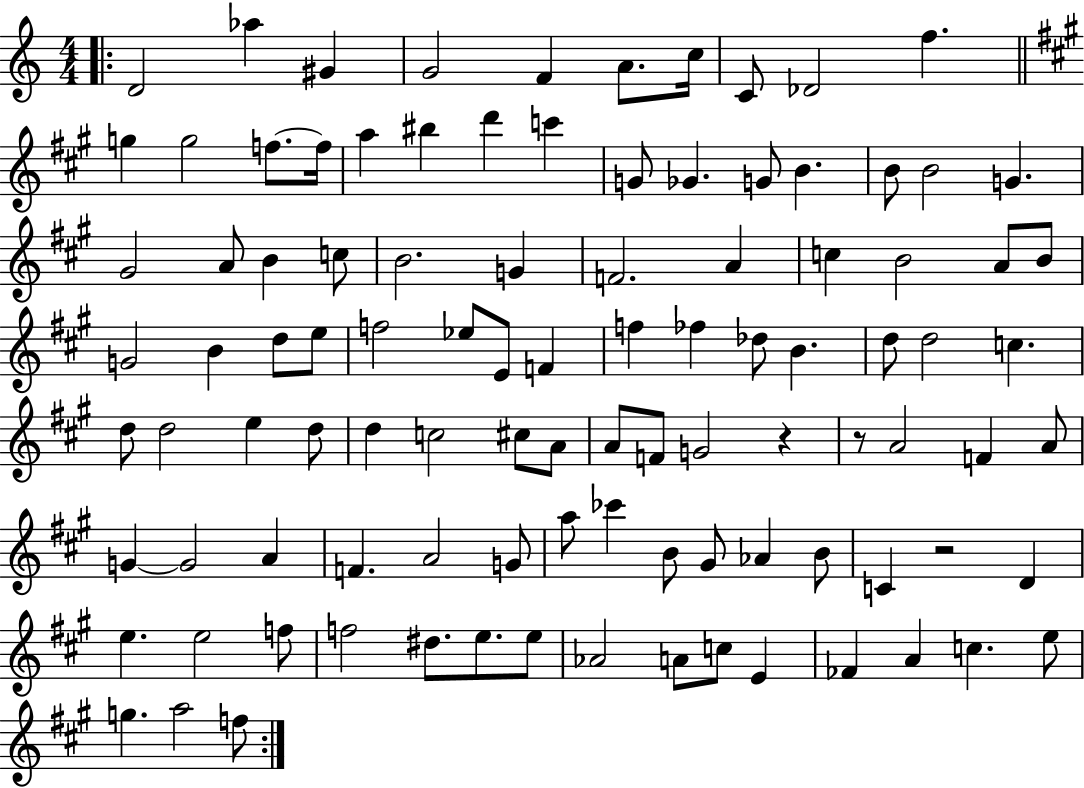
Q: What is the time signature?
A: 4/4